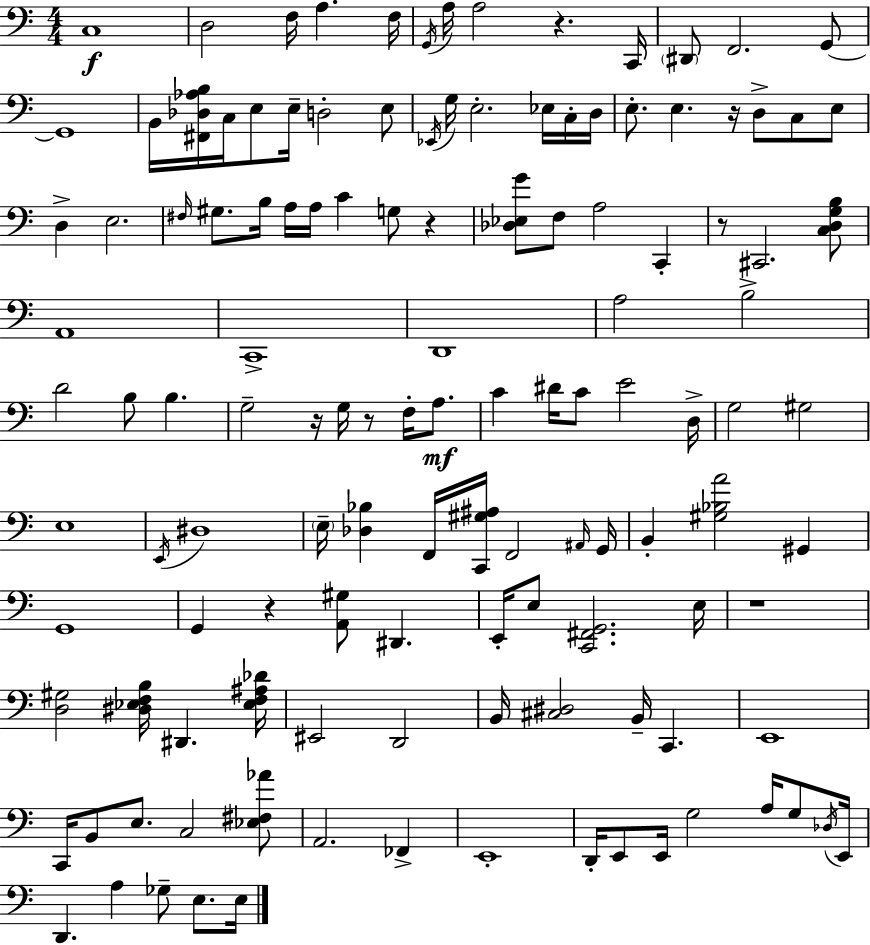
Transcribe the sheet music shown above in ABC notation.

X:1
T:
M:4/4
L:1/8
K:Am clef=bass
!f!C,8 | D,4 F,/2 A,3 F,/2 | {/G,,/2} A,/2 A,4 z3 C,,/2 | ^D,, F,,6 G,,- |
G,,8 | B,,/2 [^F,,_D,_A,B,]/2 C,/2 E, !tenuto!E,/2 .=D,4 E, | {/_E,,/2} G,/2 .=E,6 _E,/2 .C,/2 D,/2 | .E,3/2 E,3 z/2 !accent!D, C, E, |
!accent!D,2 E,6 | {^F,/2} ^G,3/2 B,/2 A,/2 A,/2 C2 =G, z2 | [_D,_E,G] F, A,4 .C,,2 | z ^C,,6 [=C,D,G,B,] |
A,,8 | !accent!C,,8 | D,,8 | A,4 !accent!B,4 |
D4 B, B,3 | !tenuto!G,4 z/2 G,/2 z .F,/2 !mf!A,3/2 | C2 ^D/2 C E4 !accent!=D,/2 | G,4 ^G,4 |
E,8 | {/E,,/2} ^D,8 | !tenuto!E,/2 [_D,_B,]2 F,,/2 [C,,^G,^A,]/2 F,,4 {^A,,/2} =G,,/2 | .B,,2 [^G,_B,A]4 ^G,,2 |
G,,8 | G,,2 z2 [A,,^G,] ^D,,3 | .E,,/2 E, [C,,^F,,G,,]6 E,/2 | z8 |
[D,^G,]4 [^D,_E,F,B,]/2 ^D,,3 [_E,F,^A,_D]/2 | ^E,,4 D,,4 | B,,/2 [^C,^D,]4 !tenuto!B,,/2 =C,,3 | E,,8 |
C,,/2 B,, E,3/2 C,4 [_E,^F,_A] | A,,6 !accent!_F,,2 | .E,,8 | .D,,/2 E,, E,,/2 G,4 A,/2 G, {/_D,/2} E,,/2 |
D,,3 A,2 !tenuto!_G, E,3/2 E,/2 |]